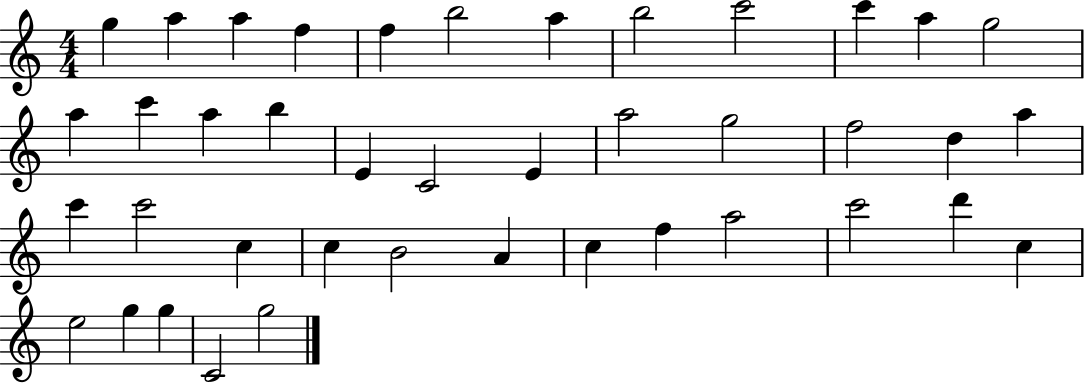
{
  \clef treble
  \numericTimeSignature
  \time 4/4
  \key c \major
  g''4 a''4 a''4 f''4 | f''4 b''2 a''4 | b''2 c'''2 | c'''4 a''4 g''2 | \break a''4 c'''4 a''4 b''4 | e'4 c'2 e'4 | a''2 g''2 | f''2 d''4 a''4 | \break c'''4 c'''2 c''4 | c''4 b'2 a'4 | c''4 f''4 a''2 | c'''2 d'''4 c''4 | \break e''2 g''4 g''4 | c'2 g''2 | \bar "|."
}